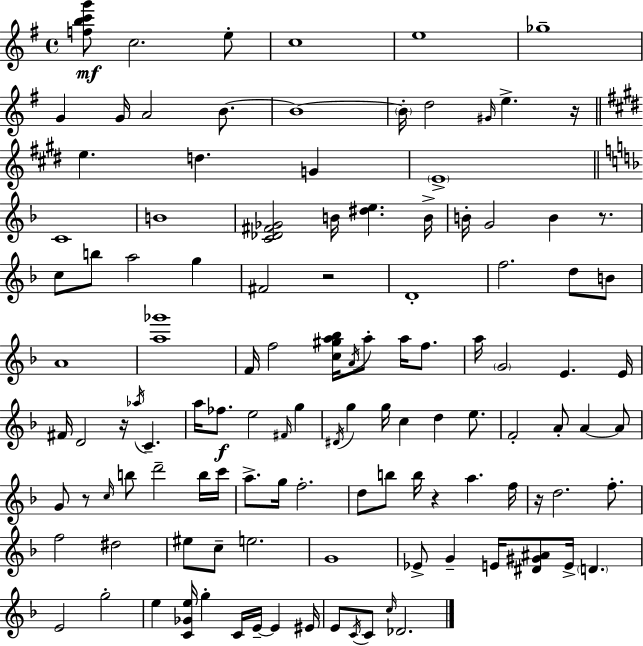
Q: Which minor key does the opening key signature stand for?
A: E minor